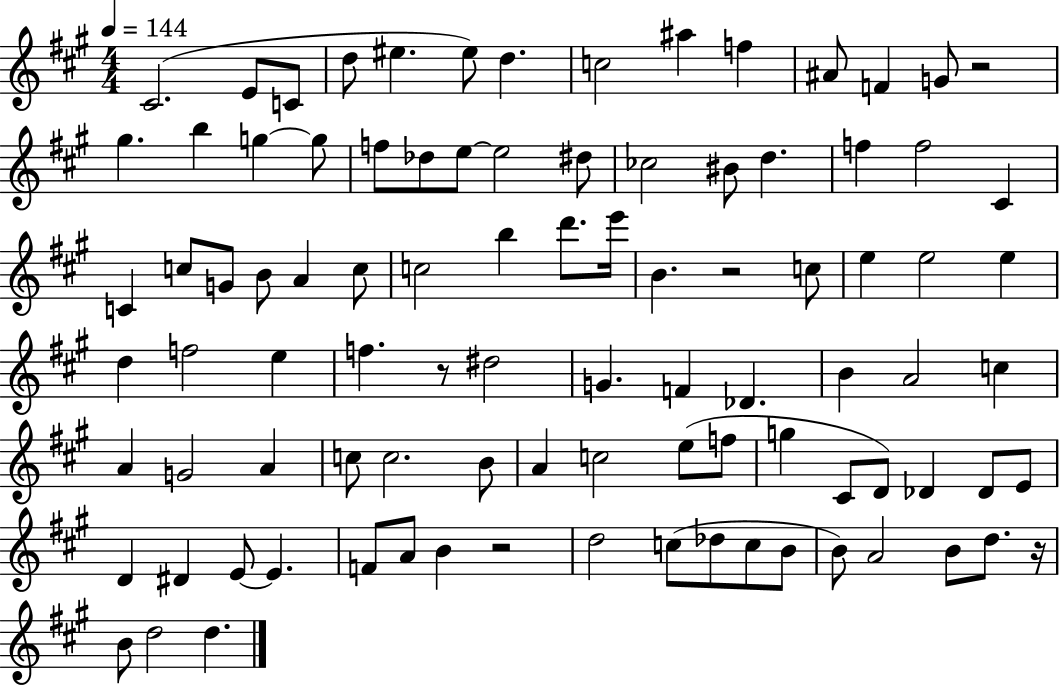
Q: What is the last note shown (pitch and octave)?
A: D5